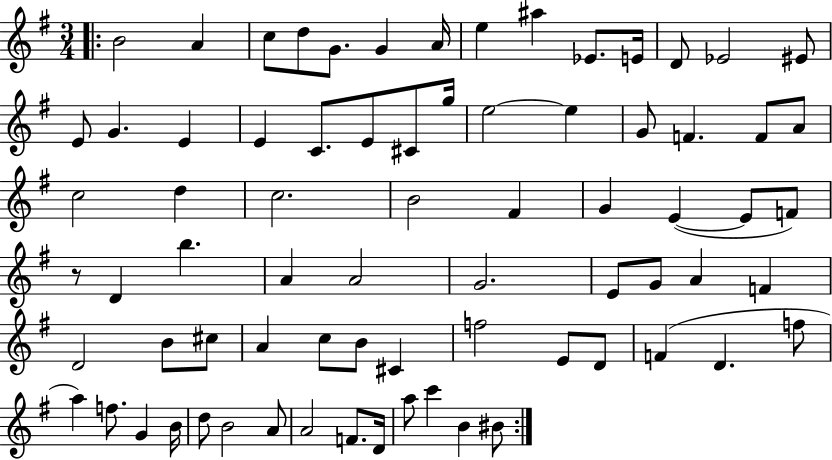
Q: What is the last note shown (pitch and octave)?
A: B#4